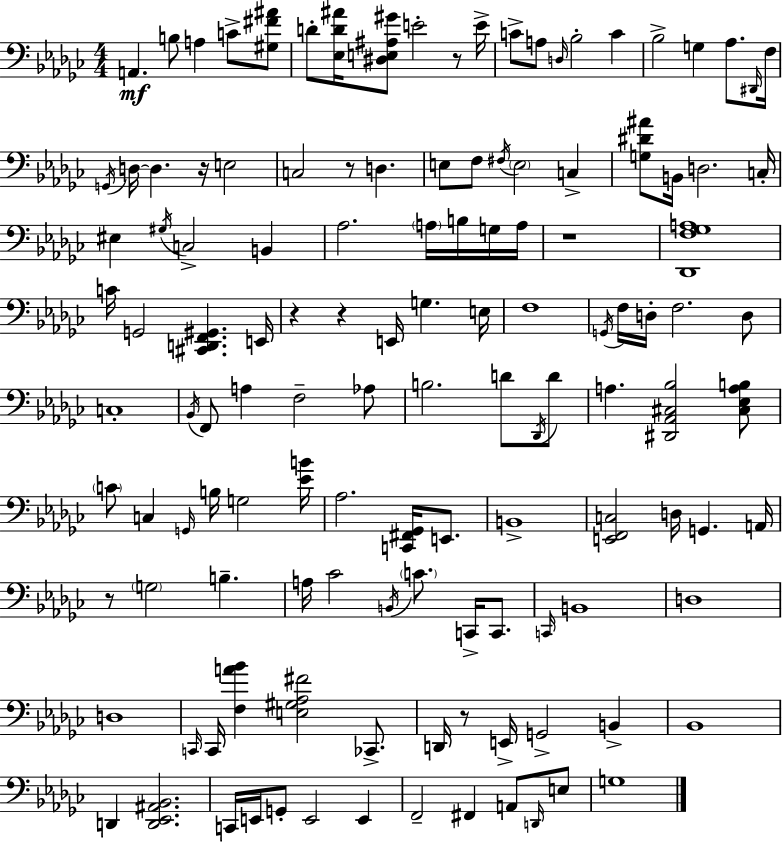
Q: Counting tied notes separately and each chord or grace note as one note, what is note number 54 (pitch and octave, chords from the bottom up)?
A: G2